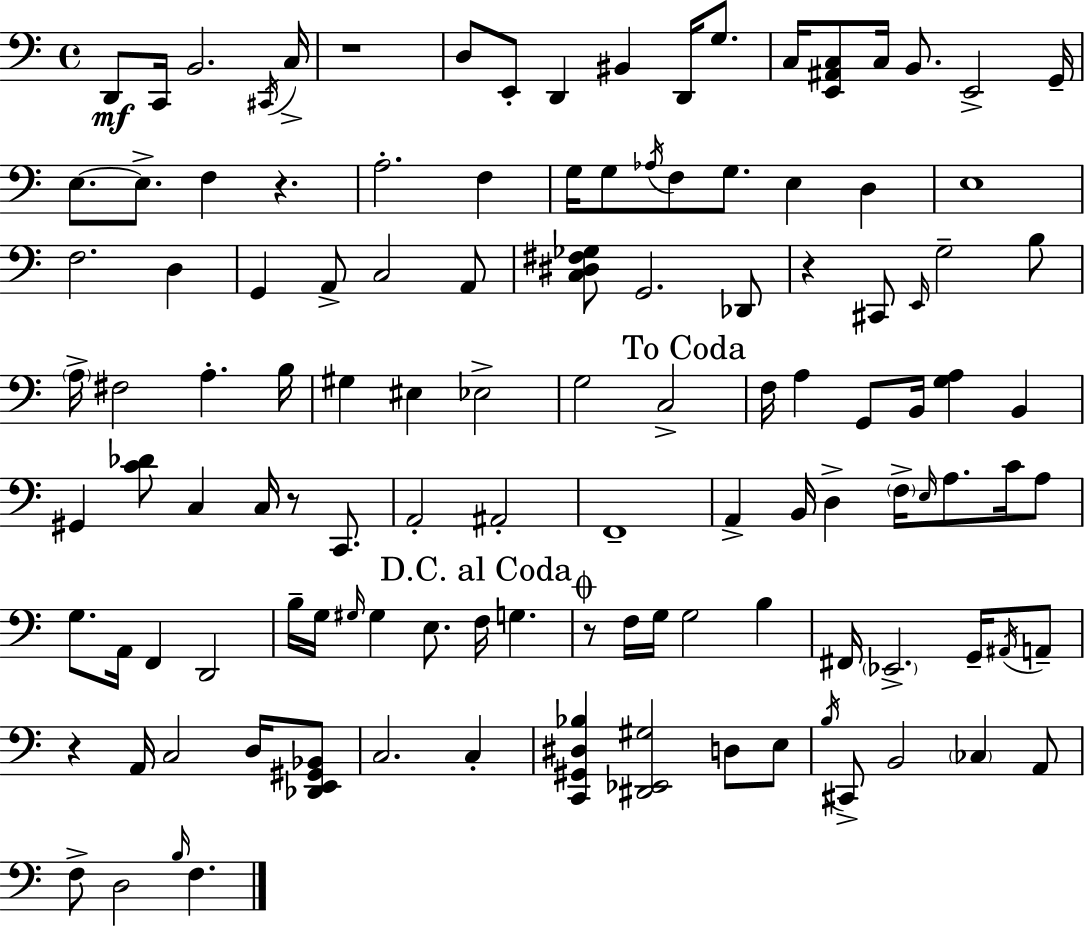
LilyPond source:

{
  \clef bass
  \time 4/4
  \defaultTimeSignature
  \key a \minor
  d,8\mf c,16 b,2. \acciaccatura { cis,16 } c16-> | r1 | d8 e,8-. d,4 bis,4 d,16 g8. | c16 <e, ais, c>8 c16 b,8. e,2-> g,16-- | \break e8.~ e8.-> f4 r4. | a2.-. f4 | g16 g8 \acciaccatura { aes16 } f8 g8. e4 d4 | e1 | \break f2. d4 | g,4 a,8-> c2 a,8 | <c dis fis ges>8 g,2. des,8 | r4 cis,8 \grace { e,16 } g2-- b8 | \break \parenthesize a16-> fis2 a4.-. b16 | gis4 eis4 ees2-> | g2 c2-> | \once \override Score.RehearsalMark.break-visibility = #begin-of-line-invisible \once \override Score.RehearsalMark.self-alignment-X = #RIGHT \mark "To Coda" f16 a4 g,8 b,16 <g a>4 b,4 | \break gis,4 <c' des'>8 c4 c16 r8 c,8. | a,2-. ais,2-. | f,1-- | a,4-> b,16 d4-> \parenthesize f16-> \grace { e16 } a8. c'16 a8 | \break g8. a,16 f,4 d,2 | b16-- g16 \grace { gis16 } gis4 e8. f16 g4. | \once \override Score.RehearsalMark.break-visibility = #begin-of-line-invisible \once \override Score.RehearsalMark.self-alignment-X = #RIGHT \mark "D.C. al Coda" <>^\markup { \musicglyph "scripts.coda" } r8 f16 g16 g2 b4 | fis,16 \parenthesize ees,2.-> g,16-- \acciaccatura { ais,16 } a,8-- | \break r4 a,16 c2 d16 <des, e, gis, bes,>8 | c2. c4-. | <c, gis, dis bes>4 <dis, ees, gis>2 d8 e8 | \acciaccatura { b16 } cis,8-> b,2 \parenthesize ces4 a,8 | \break f8-> d2 \grace { b16 } f4. | \bar "|."
}